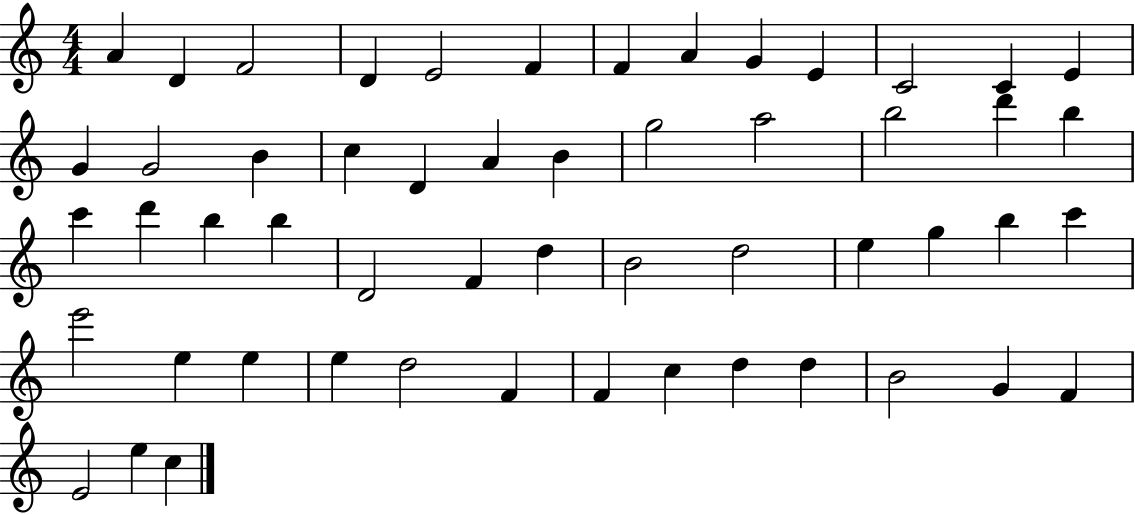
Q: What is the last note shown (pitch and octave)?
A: C5